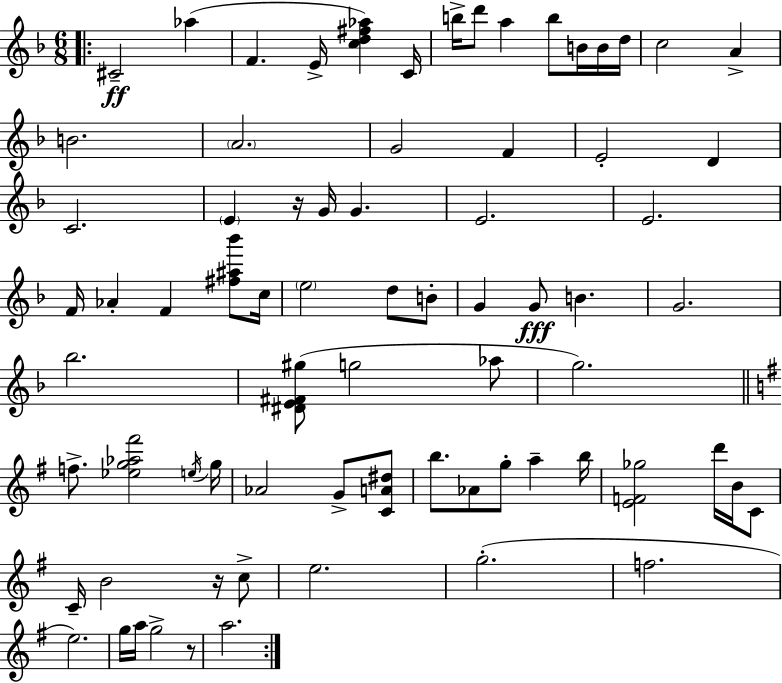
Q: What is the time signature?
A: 6/8